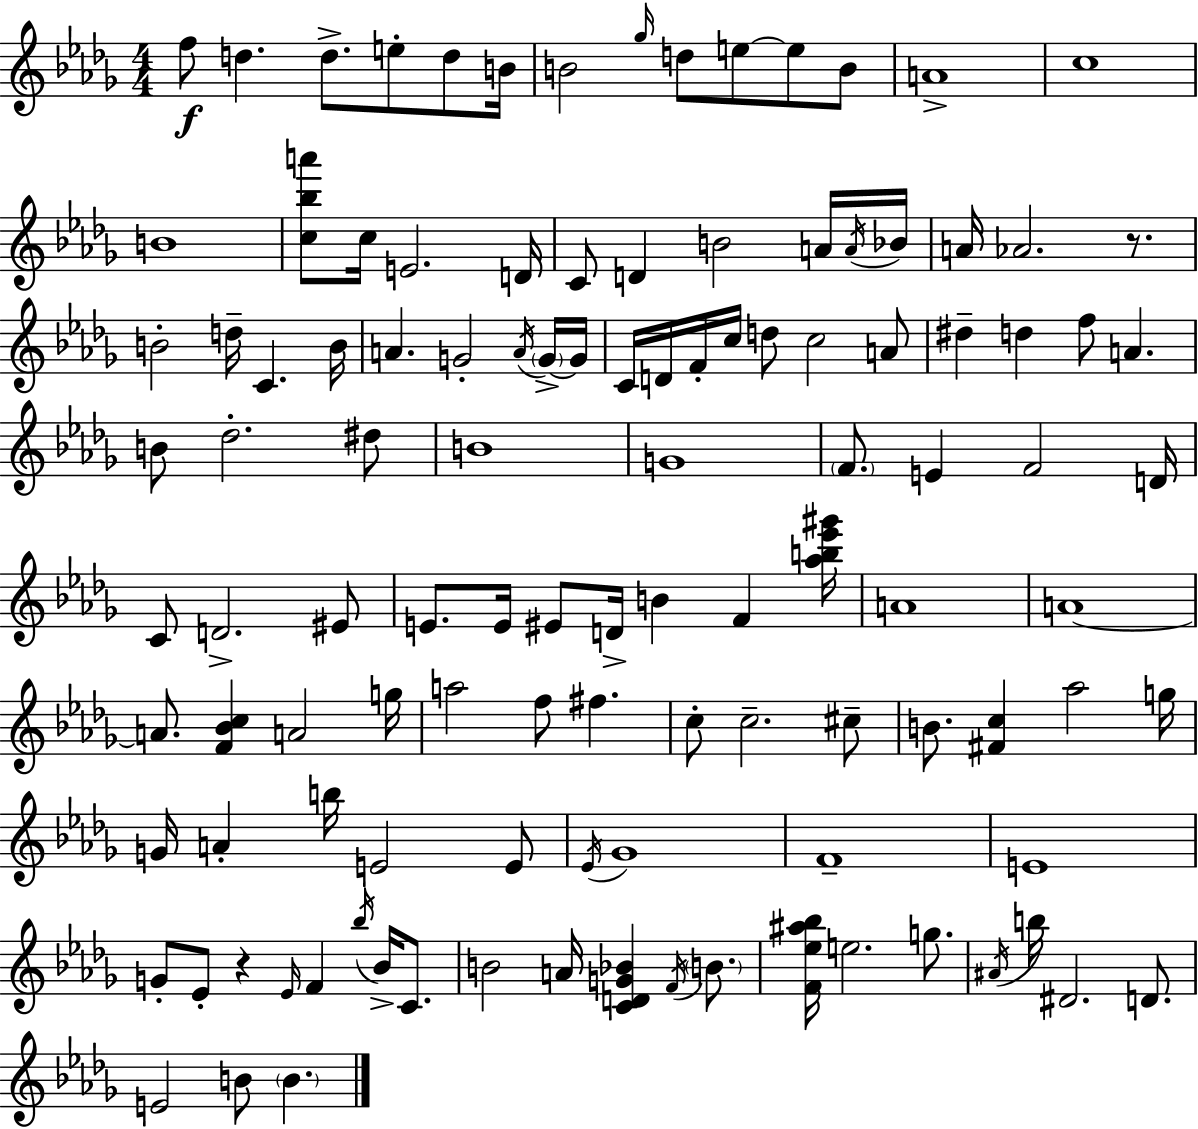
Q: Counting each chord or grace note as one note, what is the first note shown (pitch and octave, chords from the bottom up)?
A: F5